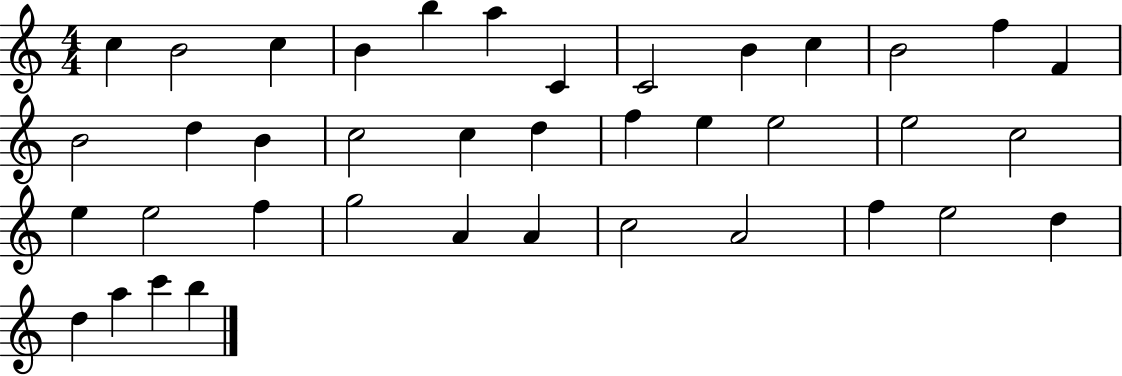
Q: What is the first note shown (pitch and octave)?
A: C5